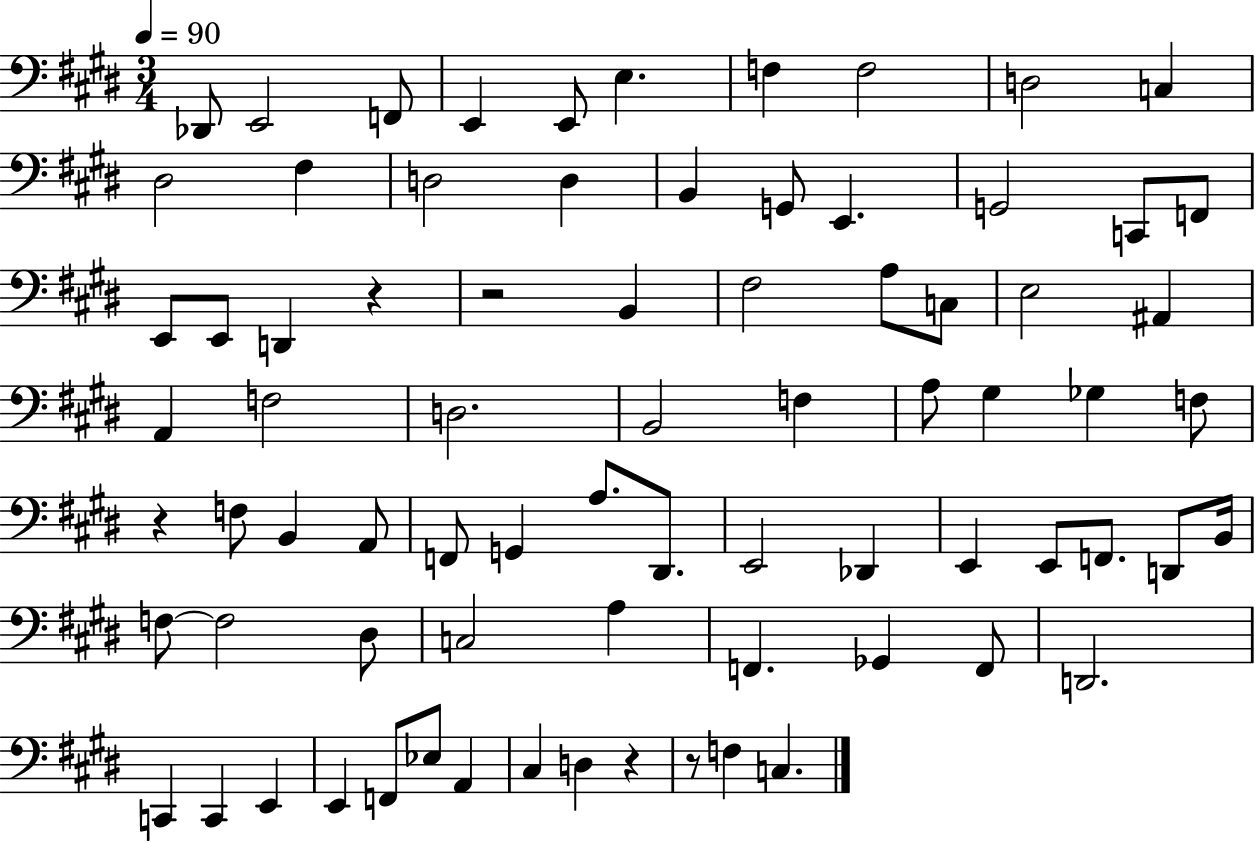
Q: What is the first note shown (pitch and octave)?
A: Db2